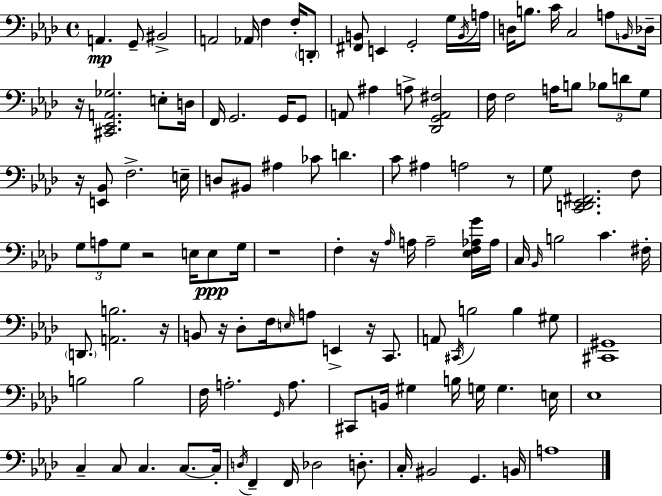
{
  \clef bass
  \time 4/4
  \defaultTimeSignature
  \key f \minor
  a,4.\mp g,8-- bis,2-> | a,2 aes,16 f4 f16-. \parenthesize d,8-. | <fis, b,>8 e,4 g,2-. g16 \acciaccatura { b,16 } a16 | d16 b8. c'16 c2 a8 \grace { b,16 } des16-- | \break r16 <cis, ees, a, ges>2. e8-. d16 | f,16 g,2. g,16 g,8 | a,8 ais4 a8-> <des, g, a, fis>2 | f16 f2 a16 b8 \tuplet 3/2 { bes8 d'8 g8 } | \break r16 <e, bes,>8 f2.-> e16-- | d8 bis,8 ais4 ces'8 d'4. | c'8 ais4 a2 r8 | g8 <c, d, ees, fis,>2. f8 | \break \tuplet 3/2 { g8 a8 g8 } r2 e16 e8\ppp g16 | r1 | f4-. r16 \grace { aes16 } a16 a2-- <ees f aes g'>16 aes16 | c16 \grace { bes,16 } b2 c'4. fis16-. | \break \parenthesize d,8. <a, b>2. r16 | b,8 r16 des8-. f16 \grace { e16 } a8 e,4-> r16 c,8. | a,8 \acciaccatura { cis,16 } b2 b4 gis8 | <cis, gis,>1 | \break b2 b2 | f16 a2.-. \grace { g,16 } a8. | cis,8 b,16 gis4 b16 g16 g4. e16 | ees1 | \break c4-- c8 c4. c8.~ c16-. | \acciaccatura { d16 } f,4-- f,16 des2 d8.-. | c16-. bis,2 g,4. b,16 | a1 | \break \bar "|."
}